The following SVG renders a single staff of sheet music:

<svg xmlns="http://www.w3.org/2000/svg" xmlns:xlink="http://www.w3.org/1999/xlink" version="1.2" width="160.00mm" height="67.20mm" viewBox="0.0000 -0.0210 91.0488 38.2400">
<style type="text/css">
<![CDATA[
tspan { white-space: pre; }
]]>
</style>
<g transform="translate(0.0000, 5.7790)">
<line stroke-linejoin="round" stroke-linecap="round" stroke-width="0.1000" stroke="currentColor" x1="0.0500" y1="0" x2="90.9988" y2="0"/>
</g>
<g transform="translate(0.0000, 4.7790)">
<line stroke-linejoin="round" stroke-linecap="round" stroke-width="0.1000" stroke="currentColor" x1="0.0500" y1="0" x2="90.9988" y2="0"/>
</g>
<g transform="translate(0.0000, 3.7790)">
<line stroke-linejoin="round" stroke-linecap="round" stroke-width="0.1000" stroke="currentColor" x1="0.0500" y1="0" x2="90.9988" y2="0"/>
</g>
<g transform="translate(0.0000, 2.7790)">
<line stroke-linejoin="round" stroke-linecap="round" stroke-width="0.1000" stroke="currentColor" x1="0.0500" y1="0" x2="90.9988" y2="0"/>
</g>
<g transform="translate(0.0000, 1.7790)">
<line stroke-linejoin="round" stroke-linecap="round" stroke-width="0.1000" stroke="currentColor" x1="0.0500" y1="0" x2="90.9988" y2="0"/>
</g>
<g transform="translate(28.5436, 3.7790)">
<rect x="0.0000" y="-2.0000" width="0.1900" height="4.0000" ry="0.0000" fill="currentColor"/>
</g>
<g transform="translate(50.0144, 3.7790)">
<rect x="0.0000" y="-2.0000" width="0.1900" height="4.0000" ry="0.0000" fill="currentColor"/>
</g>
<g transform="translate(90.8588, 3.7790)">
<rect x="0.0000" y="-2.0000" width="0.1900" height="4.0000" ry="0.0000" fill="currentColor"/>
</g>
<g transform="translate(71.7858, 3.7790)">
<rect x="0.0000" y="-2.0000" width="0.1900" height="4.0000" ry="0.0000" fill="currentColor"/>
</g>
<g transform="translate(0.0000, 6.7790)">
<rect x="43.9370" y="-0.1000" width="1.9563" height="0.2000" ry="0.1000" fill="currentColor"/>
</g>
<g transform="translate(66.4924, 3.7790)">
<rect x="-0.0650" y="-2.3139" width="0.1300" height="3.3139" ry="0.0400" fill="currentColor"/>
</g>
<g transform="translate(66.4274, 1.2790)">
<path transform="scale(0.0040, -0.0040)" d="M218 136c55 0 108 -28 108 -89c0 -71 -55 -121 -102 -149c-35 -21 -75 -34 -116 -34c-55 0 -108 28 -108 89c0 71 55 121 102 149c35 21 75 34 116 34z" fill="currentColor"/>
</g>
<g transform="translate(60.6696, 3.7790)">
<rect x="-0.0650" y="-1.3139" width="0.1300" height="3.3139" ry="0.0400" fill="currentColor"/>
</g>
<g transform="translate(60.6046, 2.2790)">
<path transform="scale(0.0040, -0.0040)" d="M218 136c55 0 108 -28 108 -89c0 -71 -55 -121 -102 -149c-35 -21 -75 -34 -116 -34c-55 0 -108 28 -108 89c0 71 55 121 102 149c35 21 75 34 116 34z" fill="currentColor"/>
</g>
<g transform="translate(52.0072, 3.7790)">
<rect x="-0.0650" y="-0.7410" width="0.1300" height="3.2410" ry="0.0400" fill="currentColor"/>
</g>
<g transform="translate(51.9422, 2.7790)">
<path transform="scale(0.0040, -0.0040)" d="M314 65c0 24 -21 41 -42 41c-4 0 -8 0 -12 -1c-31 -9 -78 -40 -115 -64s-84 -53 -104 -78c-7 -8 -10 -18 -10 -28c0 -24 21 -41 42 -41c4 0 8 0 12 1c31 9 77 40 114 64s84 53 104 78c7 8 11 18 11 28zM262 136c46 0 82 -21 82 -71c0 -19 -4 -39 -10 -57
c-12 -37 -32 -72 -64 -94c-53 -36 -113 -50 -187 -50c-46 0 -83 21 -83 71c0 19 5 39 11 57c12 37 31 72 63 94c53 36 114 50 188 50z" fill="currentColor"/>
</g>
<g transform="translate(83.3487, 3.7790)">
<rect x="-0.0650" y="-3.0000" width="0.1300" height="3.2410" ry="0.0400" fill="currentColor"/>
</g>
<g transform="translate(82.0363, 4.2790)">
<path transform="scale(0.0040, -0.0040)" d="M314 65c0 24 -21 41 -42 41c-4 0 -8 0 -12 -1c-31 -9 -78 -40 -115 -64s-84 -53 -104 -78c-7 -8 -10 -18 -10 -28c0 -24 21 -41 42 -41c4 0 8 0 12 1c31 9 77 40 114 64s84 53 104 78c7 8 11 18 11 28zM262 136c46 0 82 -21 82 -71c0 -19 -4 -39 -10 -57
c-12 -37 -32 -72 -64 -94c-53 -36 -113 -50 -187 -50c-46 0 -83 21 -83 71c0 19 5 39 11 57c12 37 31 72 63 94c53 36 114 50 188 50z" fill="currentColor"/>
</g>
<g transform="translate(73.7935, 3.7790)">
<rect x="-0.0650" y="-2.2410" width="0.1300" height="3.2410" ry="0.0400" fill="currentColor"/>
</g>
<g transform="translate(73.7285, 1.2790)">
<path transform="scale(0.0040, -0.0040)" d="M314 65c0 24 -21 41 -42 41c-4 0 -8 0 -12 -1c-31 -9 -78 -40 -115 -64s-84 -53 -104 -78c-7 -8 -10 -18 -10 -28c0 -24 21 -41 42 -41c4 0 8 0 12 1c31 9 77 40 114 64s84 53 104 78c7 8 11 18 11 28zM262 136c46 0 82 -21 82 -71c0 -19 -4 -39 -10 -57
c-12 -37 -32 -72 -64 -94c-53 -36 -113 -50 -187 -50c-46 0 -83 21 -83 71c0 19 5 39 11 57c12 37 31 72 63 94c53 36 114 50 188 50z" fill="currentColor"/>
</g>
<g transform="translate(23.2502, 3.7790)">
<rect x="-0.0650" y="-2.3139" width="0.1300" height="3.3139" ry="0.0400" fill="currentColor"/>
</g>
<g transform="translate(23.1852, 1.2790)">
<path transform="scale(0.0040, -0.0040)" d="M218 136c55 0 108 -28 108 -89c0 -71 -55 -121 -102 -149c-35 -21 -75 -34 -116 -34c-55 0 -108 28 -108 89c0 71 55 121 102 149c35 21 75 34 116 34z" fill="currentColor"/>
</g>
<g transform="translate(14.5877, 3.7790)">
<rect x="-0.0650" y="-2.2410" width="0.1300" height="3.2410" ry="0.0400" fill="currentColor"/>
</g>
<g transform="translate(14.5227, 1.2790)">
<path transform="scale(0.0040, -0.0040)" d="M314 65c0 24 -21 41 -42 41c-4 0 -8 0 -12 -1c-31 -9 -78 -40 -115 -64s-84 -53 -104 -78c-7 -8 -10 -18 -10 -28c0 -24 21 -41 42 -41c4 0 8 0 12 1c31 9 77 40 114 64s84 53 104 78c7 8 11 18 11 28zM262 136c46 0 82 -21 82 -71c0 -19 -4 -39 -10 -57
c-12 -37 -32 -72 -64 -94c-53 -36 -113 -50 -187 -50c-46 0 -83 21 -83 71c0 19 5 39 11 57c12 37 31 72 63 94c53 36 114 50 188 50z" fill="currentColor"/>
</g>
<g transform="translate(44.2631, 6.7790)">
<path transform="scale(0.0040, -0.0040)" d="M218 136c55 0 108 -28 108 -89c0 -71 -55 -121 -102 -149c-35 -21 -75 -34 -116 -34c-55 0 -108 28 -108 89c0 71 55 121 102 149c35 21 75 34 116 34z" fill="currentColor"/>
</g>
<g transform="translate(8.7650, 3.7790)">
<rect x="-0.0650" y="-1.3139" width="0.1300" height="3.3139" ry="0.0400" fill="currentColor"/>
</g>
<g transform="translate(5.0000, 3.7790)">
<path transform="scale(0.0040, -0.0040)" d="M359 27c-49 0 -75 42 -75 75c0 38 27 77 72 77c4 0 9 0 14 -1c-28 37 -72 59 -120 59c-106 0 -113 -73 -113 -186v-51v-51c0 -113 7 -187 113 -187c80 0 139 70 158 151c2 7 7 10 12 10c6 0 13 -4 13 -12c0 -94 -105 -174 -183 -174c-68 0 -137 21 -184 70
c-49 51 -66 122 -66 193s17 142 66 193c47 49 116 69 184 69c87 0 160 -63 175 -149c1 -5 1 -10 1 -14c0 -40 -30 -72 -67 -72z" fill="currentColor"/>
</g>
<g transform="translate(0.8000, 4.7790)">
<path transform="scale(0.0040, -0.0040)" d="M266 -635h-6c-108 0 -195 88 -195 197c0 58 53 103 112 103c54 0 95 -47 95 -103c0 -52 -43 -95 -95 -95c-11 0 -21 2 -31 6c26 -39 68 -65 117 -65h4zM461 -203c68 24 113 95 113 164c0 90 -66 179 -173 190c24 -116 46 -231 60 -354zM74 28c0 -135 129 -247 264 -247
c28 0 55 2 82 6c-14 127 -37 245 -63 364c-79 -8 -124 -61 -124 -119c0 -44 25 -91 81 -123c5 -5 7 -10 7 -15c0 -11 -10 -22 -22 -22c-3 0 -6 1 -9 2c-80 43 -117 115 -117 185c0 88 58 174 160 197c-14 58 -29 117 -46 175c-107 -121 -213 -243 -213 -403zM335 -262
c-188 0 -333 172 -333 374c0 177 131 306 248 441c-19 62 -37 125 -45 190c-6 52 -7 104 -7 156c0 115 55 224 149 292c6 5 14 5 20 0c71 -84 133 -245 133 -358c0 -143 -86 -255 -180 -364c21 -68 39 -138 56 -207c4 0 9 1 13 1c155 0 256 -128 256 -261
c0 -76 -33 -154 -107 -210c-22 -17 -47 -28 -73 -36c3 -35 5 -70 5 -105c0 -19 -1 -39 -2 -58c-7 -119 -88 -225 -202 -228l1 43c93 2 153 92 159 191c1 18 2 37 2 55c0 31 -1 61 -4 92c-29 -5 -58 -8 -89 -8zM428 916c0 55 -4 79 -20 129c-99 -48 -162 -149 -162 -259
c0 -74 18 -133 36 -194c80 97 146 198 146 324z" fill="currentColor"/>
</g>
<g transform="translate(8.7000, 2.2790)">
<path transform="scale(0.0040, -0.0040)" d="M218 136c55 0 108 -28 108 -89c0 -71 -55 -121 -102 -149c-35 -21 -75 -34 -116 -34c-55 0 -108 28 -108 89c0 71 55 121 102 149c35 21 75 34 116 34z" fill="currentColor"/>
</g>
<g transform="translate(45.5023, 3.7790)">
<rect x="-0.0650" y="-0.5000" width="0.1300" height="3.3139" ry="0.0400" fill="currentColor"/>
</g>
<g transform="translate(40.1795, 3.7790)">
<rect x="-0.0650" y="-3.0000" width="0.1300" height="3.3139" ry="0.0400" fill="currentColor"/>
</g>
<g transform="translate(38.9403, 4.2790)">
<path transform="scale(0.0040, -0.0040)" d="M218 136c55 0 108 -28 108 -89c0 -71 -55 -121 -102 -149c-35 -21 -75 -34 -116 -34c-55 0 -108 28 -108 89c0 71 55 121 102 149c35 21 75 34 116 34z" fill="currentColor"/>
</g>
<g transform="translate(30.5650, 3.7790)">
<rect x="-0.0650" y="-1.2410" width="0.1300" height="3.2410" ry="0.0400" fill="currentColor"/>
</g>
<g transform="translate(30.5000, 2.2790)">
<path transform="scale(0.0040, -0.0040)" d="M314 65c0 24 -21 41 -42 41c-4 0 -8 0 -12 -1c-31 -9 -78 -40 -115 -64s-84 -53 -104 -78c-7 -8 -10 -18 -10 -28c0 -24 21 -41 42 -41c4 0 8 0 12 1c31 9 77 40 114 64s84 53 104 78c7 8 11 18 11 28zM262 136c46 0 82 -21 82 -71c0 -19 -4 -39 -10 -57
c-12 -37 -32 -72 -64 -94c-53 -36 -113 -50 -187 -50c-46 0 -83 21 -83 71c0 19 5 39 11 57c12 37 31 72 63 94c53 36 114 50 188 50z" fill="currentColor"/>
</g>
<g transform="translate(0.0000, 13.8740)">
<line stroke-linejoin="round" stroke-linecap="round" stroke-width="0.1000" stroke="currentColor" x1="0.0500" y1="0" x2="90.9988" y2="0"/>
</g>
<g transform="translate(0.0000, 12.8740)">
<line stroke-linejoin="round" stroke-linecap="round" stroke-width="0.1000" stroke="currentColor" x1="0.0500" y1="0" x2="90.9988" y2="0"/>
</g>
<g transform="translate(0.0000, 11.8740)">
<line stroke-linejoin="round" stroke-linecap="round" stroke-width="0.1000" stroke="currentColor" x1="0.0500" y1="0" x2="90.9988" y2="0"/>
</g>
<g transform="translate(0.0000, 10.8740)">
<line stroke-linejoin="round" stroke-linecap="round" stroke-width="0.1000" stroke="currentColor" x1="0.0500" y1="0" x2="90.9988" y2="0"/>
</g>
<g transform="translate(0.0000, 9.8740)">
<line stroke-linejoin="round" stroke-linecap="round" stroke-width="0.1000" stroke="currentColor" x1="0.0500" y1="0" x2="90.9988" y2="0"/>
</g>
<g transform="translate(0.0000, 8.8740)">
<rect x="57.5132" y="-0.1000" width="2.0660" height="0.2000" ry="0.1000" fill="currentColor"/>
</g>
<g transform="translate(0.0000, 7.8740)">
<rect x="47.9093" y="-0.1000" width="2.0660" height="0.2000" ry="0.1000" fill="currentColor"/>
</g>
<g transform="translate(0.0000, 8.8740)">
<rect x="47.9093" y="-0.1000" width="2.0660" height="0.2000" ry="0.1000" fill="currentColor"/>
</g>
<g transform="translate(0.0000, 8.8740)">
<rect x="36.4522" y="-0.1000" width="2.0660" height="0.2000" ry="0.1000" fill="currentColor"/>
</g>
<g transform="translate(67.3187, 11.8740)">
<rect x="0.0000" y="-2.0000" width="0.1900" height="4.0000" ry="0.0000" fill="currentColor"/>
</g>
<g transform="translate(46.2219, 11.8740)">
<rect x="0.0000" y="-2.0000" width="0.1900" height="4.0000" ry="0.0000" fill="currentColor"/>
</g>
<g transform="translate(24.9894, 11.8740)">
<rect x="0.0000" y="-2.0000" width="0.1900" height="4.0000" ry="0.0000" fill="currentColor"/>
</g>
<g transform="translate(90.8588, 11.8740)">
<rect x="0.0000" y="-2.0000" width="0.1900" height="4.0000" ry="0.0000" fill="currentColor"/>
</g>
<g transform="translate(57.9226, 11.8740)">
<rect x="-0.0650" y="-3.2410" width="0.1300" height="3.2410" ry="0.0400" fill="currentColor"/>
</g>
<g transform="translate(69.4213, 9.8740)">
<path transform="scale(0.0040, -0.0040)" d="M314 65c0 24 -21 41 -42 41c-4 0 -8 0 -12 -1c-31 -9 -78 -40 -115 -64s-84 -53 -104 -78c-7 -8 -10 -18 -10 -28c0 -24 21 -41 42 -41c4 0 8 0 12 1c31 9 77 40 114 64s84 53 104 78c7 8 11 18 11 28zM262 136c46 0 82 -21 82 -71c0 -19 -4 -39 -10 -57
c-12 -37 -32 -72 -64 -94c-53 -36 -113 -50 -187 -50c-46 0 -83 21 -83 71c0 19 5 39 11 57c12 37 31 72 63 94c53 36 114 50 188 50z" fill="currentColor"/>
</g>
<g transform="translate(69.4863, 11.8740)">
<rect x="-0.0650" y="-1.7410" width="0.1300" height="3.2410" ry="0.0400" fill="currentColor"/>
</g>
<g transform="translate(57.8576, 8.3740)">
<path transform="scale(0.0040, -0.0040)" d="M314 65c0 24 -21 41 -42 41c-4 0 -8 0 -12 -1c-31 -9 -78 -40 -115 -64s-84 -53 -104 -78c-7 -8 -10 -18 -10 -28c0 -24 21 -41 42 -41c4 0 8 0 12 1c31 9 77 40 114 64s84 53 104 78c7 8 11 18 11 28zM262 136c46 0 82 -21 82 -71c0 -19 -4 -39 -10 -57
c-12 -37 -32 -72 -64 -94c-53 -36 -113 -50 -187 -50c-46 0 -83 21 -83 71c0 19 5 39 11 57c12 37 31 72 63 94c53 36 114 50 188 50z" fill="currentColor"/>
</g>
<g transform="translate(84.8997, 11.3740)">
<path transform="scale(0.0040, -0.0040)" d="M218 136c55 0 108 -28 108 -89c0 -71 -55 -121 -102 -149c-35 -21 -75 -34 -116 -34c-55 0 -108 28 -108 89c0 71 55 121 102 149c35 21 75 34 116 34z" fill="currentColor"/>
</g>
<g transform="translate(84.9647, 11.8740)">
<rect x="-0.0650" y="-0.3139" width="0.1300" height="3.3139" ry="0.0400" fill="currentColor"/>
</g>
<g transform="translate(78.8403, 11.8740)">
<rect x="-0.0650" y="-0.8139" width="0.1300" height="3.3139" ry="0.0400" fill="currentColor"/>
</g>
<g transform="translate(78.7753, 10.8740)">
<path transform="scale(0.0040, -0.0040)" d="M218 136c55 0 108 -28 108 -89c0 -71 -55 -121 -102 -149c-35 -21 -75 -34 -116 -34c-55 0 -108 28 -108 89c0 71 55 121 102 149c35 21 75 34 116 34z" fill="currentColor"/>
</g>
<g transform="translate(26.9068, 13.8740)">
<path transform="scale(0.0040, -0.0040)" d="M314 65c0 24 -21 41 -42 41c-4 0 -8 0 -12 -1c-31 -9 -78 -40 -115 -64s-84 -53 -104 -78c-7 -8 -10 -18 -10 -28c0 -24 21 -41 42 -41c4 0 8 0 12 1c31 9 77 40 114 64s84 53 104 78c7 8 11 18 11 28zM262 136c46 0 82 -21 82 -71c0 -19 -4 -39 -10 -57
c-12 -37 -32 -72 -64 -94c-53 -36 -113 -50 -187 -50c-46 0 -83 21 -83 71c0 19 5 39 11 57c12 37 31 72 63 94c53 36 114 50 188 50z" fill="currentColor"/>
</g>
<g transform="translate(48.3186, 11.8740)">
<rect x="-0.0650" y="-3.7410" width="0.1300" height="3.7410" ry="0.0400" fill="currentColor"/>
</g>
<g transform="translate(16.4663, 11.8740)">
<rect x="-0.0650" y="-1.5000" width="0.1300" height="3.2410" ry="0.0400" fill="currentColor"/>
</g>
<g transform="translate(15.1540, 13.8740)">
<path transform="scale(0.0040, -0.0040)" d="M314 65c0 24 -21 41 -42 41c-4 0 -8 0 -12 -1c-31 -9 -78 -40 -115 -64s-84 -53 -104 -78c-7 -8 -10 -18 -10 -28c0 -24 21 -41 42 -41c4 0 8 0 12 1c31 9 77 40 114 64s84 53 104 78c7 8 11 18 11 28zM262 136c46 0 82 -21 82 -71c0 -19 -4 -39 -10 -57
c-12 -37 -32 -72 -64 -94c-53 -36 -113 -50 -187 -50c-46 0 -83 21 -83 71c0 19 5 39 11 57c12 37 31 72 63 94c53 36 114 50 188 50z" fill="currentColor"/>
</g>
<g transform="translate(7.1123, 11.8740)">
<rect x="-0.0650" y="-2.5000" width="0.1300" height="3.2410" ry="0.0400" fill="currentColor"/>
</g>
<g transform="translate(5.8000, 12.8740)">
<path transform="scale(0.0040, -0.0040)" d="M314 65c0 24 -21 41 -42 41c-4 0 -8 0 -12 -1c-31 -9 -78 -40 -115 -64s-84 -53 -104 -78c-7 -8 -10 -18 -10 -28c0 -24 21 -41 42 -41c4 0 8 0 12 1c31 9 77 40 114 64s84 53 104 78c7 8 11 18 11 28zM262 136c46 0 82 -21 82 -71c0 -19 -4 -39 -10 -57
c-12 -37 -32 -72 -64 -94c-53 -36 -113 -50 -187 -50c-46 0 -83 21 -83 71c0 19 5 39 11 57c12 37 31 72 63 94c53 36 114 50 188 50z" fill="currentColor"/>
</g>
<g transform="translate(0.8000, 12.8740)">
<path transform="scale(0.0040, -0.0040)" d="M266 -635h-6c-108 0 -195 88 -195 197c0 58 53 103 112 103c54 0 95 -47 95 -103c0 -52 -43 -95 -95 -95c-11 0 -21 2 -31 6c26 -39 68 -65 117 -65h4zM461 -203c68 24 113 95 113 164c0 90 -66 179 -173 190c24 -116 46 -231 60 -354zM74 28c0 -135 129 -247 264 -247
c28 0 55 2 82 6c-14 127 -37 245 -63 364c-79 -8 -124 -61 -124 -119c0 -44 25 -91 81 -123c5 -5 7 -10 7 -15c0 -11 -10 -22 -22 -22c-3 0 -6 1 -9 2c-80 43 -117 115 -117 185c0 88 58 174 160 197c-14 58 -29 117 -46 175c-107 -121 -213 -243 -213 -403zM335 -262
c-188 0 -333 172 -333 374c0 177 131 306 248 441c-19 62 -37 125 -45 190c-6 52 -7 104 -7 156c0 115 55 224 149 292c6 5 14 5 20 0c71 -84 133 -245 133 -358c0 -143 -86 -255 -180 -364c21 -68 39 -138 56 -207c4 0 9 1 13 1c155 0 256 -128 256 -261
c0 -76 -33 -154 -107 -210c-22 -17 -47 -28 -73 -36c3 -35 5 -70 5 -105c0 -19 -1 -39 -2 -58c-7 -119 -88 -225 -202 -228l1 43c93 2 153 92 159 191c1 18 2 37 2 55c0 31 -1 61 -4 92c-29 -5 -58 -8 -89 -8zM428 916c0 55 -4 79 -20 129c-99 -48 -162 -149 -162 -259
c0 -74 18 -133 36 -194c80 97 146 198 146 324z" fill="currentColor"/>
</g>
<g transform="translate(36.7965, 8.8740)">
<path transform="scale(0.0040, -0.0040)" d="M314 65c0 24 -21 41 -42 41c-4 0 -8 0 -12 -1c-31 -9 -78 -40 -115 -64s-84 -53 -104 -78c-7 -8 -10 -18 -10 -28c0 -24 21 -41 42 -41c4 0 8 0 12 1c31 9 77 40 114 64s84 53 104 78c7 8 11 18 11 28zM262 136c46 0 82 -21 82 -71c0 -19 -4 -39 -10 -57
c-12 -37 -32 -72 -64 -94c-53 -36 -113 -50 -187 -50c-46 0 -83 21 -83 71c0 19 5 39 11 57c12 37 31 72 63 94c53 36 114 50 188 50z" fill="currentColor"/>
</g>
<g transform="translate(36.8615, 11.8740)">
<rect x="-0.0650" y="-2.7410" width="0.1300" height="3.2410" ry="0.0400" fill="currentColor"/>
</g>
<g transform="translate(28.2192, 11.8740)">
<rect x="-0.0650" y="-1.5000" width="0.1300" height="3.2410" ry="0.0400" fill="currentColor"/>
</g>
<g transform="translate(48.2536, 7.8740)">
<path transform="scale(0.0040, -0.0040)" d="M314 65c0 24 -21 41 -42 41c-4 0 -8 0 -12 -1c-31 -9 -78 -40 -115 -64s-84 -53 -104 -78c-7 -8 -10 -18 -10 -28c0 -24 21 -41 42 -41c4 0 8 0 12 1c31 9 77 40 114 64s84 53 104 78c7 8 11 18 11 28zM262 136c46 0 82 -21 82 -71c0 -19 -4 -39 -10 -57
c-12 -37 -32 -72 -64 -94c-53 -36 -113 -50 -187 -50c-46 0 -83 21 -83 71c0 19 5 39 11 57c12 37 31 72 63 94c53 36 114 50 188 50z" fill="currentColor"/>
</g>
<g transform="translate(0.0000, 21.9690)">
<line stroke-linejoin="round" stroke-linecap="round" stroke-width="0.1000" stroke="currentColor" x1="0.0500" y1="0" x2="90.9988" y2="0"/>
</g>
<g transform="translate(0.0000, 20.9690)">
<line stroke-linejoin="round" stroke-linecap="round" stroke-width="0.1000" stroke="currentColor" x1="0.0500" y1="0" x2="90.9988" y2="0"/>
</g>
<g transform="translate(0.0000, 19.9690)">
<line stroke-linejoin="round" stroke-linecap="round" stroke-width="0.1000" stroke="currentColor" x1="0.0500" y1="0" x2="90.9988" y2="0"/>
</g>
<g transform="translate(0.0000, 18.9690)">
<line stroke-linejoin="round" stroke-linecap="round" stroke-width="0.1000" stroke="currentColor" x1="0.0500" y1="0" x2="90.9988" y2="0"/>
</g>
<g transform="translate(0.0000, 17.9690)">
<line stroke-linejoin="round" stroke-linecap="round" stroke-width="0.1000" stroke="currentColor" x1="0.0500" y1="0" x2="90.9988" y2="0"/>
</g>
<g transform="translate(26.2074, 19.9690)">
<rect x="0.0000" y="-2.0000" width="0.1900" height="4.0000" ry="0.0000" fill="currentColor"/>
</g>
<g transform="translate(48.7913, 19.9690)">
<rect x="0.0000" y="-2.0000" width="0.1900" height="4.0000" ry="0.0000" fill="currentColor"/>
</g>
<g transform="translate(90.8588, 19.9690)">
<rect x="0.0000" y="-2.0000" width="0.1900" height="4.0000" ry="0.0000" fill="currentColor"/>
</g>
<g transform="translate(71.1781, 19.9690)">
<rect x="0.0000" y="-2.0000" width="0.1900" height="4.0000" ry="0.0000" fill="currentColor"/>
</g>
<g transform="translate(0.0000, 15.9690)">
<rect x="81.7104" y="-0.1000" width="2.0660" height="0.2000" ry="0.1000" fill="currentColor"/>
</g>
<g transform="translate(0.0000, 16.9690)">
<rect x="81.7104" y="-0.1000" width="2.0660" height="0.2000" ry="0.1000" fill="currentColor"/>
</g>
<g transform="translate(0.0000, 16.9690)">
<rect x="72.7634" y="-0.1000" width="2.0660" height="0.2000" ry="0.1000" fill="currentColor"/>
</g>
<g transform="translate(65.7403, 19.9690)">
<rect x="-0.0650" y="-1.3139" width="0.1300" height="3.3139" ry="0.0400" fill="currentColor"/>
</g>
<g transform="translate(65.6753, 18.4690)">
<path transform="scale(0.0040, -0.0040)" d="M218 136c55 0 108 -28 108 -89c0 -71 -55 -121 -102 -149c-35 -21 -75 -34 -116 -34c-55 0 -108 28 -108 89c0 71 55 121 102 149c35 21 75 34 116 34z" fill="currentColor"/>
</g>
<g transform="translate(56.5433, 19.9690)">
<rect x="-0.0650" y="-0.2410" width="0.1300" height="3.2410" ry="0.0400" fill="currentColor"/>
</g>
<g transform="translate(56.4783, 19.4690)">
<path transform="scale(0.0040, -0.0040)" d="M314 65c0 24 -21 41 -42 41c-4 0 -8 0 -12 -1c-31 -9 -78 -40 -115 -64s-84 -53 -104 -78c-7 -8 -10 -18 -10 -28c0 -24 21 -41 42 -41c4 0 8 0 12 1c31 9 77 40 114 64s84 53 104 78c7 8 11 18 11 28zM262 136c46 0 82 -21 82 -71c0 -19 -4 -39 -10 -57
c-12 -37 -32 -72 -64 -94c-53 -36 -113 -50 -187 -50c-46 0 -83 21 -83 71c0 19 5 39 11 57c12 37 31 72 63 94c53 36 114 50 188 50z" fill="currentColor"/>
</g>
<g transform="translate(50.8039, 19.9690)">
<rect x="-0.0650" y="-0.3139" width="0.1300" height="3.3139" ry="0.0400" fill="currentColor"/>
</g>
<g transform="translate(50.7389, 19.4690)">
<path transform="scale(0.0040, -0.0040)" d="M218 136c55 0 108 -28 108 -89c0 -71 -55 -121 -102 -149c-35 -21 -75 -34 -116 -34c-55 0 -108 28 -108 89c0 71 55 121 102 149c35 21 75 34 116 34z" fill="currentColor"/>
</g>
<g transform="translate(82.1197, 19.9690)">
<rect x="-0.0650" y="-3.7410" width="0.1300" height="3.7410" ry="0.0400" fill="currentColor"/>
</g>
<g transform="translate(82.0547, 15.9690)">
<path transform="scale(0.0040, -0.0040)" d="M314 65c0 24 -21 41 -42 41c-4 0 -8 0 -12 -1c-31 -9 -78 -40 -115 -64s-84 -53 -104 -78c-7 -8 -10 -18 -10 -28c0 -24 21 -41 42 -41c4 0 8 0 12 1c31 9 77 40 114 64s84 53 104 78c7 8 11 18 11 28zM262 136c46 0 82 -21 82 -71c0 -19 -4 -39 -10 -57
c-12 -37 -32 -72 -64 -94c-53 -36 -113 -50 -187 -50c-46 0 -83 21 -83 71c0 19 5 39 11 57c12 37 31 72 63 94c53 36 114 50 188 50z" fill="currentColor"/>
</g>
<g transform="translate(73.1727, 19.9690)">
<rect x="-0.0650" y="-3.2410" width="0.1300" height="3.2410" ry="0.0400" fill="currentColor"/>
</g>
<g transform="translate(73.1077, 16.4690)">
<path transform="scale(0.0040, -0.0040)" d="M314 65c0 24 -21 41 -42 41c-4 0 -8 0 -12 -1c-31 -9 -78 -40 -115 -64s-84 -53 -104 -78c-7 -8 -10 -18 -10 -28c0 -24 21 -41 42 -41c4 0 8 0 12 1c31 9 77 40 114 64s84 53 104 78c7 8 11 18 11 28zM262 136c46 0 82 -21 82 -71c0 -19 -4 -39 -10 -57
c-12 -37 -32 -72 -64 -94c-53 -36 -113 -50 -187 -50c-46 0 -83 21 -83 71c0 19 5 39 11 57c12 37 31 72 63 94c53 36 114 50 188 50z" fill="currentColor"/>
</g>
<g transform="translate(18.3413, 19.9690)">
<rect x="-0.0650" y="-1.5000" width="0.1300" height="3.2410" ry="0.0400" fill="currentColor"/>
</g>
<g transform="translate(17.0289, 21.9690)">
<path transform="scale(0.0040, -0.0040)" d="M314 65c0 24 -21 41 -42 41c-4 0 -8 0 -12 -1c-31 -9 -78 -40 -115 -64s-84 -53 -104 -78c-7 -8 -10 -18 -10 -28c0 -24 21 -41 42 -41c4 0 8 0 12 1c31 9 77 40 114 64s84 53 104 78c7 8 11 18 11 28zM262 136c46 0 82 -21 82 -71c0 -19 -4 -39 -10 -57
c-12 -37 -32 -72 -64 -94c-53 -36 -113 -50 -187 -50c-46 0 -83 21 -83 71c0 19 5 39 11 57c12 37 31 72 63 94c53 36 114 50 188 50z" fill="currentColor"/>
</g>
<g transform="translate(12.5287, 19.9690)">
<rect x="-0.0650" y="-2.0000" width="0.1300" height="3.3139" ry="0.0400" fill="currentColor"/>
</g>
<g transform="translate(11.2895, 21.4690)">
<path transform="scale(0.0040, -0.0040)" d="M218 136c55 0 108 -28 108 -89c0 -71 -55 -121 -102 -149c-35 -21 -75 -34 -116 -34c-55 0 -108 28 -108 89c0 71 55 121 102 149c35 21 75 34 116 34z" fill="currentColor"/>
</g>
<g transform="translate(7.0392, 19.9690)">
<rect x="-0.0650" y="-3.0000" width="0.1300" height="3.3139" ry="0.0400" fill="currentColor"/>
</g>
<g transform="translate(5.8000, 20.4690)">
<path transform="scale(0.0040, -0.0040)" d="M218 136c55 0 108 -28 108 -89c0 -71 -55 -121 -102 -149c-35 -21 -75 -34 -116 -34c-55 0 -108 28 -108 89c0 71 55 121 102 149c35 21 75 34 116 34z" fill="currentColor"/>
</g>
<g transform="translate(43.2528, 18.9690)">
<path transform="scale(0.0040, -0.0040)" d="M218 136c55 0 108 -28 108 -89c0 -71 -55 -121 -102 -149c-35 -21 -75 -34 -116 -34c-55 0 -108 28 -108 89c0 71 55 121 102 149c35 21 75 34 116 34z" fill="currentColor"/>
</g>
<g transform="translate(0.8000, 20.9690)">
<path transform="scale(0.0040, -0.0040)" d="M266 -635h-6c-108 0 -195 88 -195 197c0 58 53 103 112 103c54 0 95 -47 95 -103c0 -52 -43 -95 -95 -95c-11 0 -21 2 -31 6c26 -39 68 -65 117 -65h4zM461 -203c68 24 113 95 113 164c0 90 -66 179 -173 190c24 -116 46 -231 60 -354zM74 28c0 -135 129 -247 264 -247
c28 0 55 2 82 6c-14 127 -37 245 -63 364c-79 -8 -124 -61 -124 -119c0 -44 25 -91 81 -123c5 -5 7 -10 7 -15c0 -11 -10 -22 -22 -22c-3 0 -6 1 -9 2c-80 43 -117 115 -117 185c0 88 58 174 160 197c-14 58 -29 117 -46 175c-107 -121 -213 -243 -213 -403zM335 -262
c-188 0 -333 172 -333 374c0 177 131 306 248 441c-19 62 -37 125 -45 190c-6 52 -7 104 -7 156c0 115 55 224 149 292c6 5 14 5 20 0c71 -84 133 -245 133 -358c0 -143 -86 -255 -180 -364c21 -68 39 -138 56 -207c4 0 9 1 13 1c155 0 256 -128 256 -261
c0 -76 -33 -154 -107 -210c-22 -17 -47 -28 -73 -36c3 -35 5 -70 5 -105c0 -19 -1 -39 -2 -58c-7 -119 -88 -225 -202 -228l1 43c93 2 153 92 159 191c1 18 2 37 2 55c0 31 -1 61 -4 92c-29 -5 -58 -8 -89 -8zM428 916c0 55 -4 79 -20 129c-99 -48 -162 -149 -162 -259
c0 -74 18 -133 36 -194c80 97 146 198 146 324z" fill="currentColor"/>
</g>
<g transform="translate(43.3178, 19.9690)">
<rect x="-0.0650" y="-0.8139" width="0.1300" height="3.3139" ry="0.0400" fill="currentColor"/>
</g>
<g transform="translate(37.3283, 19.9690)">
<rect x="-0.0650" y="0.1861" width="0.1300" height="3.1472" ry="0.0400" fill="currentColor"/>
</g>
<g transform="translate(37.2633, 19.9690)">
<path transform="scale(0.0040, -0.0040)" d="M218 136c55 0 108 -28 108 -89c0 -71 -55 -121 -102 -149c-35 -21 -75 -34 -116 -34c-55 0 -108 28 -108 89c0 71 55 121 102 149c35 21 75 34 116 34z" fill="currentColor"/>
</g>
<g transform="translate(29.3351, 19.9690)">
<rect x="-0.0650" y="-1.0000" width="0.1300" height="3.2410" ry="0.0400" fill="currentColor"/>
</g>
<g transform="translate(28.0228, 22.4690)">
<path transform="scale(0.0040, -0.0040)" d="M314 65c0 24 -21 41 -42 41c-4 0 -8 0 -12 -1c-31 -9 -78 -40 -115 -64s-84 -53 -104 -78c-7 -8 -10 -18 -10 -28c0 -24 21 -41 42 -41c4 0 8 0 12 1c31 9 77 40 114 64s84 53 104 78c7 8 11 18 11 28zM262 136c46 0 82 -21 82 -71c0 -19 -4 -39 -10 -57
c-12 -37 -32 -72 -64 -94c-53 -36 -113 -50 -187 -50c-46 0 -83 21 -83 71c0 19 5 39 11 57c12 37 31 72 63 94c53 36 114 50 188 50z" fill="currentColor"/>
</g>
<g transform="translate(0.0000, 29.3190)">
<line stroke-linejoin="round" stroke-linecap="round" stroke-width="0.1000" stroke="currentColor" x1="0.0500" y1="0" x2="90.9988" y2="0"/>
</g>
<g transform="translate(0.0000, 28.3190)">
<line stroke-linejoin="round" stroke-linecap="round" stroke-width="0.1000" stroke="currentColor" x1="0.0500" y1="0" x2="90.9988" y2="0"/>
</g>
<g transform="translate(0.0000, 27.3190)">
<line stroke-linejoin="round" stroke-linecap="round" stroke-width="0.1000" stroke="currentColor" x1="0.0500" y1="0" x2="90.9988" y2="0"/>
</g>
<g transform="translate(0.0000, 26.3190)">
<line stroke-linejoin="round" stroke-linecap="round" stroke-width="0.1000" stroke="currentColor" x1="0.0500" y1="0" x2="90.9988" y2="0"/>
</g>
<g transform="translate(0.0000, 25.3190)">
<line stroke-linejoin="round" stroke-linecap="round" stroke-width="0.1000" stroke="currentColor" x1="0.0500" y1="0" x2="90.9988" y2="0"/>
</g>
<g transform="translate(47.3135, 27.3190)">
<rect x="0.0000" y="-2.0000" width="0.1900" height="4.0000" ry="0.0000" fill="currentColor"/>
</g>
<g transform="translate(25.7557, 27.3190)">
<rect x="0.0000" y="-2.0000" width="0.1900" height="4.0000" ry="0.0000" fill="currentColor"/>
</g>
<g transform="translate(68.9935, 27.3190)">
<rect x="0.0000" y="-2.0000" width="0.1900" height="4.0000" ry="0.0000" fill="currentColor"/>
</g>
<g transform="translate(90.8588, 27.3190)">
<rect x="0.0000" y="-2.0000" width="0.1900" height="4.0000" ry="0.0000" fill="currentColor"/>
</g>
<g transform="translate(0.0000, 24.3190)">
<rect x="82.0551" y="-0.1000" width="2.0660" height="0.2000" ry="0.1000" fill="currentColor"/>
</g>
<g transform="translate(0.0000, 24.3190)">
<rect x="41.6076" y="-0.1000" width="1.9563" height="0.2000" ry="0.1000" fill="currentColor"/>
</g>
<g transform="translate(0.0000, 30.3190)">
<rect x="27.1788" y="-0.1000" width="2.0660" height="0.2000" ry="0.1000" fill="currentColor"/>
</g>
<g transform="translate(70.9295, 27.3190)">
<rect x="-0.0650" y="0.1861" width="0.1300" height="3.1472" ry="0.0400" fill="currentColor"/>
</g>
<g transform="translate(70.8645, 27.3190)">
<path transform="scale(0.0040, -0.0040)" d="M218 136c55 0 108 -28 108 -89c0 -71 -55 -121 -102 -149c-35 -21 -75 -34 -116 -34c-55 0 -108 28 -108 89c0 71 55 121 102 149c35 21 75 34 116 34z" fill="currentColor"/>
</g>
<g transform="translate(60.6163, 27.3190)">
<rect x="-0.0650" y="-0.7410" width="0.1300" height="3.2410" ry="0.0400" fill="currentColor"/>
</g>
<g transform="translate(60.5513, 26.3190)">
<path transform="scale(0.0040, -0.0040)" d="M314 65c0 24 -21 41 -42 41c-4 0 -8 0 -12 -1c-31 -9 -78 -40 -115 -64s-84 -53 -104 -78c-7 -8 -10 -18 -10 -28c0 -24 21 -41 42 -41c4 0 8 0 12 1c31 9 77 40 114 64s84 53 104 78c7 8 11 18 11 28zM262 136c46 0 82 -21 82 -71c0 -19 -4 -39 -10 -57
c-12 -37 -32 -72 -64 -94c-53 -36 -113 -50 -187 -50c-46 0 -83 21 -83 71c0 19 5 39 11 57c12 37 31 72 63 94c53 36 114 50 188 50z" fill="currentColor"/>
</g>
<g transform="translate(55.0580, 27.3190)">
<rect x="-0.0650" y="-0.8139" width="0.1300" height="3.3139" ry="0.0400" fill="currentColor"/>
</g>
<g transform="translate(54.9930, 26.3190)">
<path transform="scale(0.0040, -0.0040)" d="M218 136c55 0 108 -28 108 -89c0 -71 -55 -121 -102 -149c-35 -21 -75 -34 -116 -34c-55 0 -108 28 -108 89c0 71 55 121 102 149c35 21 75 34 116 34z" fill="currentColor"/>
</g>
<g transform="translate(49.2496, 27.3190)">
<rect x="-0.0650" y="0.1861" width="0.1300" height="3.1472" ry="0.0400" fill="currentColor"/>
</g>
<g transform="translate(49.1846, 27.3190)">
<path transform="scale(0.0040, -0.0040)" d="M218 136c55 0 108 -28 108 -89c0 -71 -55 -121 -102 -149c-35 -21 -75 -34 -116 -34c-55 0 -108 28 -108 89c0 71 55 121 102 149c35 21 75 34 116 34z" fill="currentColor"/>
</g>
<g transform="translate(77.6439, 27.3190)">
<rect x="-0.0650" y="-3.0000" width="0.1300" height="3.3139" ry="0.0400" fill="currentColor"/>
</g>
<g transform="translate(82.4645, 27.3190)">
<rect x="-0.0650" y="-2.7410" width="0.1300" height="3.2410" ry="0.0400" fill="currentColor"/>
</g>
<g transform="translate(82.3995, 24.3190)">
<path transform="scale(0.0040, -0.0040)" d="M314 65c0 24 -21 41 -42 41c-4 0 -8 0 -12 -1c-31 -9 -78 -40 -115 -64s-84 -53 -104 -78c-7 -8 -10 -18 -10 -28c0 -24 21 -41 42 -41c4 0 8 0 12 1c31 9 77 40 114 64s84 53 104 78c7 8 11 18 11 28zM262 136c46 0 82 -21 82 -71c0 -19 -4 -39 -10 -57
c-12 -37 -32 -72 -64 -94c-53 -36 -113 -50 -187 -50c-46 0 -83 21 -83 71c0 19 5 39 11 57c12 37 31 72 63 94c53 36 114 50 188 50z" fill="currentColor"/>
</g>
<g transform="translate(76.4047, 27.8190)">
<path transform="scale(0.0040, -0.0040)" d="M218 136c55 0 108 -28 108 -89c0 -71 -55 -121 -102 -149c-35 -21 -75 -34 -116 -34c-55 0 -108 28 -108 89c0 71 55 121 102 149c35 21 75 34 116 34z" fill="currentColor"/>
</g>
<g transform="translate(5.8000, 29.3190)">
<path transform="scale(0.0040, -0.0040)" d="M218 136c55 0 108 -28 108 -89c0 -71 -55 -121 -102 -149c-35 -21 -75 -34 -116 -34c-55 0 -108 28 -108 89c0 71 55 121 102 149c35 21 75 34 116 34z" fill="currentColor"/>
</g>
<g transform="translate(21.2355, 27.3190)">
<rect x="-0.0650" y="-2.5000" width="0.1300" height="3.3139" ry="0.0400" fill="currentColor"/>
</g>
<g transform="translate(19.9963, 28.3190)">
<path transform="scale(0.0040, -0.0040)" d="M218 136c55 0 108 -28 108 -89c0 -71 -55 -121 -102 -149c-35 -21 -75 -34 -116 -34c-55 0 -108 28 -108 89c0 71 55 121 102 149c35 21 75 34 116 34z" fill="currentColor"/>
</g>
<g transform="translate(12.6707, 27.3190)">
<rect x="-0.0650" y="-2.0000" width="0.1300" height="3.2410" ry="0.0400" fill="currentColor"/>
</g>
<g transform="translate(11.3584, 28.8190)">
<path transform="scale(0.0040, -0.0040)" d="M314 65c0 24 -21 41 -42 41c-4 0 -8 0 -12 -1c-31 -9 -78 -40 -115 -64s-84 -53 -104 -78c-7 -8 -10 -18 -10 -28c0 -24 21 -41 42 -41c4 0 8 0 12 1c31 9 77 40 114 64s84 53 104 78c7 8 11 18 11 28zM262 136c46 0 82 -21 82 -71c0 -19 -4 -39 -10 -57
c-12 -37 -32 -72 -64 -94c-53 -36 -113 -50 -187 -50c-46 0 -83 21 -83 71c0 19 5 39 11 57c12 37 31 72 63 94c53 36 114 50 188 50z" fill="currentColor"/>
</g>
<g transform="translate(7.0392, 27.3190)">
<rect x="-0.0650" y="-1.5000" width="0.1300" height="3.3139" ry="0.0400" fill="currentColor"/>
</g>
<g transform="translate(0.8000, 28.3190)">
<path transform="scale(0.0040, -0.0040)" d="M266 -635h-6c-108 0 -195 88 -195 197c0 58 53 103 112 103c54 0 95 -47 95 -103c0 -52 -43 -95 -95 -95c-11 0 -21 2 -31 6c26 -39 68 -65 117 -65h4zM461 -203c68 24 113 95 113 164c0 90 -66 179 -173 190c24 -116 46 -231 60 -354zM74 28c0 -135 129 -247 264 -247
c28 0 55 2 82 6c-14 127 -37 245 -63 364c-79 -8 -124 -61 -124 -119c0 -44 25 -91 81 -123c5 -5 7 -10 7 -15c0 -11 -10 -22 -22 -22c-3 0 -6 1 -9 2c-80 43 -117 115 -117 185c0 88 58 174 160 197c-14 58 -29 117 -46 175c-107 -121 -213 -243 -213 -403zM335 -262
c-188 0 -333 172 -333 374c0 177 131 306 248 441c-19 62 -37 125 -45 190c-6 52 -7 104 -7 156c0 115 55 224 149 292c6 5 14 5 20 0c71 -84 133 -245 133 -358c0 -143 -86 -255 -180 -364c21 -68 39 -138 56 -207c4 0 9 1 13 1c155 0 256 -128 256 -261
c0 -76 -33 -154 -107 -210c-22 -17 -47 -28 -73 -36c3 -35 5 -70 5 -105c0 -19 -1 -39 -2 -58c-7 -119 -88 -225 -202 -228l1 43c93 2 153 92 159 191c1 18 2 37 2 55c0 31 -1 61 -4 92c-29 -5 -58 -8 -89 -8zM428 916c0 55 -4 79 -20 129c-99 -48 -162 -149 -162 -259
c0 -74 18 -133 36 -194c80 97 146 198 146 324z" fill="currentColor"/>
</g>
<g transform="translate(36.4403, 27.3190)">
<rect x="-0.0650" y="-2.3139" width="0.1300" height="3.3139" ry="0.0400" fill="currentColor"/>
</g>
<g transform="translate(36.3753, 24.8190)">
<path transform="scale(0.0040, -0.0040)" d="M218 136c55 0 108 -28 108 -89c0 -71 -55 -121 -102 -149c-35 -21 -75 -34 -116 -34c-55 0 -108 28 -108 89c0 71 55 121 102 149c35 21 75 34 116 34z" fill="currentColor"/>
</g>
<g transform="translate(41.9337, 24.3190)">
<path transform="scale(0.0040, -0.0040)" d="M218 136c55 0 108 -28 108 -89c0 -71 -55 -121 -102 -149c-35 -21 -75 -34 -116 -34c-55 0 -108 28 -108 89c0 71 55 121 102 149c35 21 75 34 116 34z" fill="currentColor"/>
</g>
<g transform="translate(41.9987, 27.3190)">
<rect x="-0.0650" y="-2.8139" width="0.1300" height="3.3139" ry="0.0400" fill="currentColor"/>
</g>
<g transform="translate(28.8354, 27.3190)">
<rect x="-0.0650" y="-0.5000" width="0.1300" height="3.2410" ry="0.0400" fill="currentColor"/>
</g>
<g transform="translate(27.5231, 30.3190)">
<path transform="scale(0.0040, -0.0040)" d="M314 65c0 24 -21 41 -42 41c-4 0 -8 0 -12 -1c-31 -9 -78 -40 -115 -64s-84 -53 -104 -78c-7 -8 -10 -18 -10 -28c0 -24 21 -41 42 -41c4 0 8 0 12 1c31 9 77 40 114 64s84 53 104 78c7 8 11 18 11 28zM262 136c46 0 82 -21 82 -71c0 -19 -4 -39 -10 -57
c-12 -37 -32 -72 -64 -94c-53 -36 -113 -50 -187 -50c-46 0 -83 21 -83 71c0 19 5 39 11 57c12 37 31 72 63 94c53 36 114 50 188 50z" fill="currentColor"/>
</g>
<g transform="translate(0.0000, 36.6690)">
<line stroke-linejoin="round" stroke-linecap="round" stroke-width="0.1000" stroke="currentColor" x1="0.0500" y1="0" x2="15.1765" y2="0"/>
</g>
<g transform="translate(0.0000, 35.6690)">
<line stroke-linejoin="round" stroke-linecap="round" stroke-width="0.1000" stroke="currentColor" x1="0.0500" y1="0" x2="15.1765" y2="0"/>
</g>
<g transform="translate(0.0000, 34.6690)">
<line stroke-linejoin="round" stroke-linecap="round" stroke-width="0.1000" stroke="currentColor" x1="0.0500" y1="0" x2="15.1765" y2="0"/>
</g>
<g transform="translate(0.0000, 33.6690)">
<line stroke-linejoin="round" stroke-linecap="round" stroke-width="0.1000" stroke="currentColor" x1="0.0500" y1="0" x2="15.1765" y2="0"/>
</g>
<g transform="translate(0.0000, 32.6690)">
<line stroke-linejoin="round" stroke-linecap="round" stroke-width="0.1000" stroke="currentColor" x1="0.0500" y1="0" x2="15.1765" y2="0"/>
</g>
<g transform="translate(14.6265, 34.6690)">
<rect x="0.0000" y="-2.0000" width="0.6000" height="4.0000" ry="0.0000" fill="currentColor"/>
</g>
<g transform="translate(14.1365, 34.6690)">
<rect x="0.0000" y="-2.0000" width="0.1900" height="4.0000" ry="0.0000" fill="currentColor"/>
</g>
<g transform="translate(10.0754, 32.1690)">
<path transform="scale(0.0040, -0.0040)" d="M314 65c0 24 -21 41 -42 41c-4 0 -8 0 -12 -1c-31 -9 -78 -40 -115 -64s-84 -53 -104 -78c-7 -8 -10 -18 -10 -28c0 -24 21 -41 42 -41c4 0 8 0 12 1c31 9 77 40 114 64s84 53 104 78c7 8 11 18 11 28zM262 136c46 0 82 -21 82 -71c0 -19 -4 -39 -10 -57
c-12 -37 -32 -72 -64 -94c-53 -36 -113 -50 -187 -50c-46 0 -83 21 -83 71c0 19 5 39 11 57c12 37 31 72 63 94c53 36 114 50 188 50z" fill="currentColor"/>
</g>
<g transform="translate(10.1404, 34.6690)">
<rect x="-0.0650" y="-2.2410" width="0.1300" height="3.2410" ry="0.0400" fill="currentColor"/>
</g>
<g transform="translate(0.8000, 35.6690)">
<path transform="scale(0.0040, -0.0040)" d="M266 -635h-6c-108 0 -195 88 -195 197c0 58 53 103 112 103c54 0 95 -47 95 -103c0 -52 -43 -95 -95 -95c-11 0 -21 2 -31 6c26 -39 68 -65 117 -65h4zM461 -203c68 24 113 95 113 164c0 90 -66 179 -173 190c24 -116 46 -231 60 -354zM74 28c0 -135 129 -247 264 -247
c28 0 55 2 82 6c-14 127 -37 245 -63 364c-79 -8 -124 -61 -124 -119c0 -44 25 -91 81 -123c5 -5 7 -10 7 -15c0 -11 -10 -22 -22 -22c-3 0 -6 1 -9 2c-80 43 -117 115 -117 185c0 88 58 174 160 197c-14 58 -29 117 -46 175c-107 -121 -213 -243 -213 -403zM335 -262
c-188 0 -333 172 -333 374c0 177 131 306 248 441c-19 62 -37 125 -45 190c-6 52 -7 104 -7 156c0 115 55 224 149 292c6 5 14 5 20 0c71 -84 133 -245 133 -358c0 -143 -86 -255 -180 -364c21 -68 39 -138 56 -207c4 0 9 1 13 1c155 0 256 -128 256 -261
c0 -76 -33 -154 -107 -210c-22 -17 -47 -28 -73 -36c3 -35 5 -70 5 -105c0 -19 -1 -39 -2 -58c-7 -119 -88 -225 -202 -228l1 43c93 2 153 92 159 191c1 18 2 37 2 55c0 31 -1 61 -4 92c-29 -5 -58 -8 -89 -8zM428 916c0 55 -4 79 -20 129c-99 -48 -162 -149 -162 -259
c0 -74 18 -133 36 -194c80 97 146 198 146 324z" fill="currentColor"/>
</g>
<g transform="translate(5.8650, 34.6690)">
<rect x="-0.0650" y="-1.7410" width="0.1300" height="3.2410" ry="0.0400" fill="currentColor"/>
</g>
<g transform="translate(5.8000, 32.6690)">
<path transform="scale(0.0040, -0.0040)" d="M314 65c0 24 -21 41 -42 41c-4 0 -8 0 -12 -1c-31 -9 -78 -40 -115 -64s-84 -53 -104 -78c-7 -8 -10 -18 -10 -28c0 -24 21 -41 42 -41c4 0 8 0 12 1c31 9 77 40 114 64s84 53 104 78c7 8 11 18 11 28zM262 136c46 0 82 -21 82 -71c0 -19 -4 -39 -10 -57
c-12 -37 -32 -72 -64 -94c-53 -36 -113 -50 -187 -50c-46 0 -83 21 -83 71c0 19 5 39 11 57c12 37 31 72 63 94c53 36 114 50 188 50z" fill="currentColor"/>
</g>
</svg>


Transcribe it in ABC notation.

X:1
T:
M:C
L:1/8
K:C
e2 g4 g2 | e4 A2 C2 | d4 e2 g2 | g4 A4 |
G4 E4 | E4 a4 | c'4 b4 | f4 d2 c2 |
A2 F2 E4 | D4 B2 d2 | c2 c4 e2 | b4 c'4 |
E2 F4 G2 | C4 g2 a2 | B2 d2 d4 | B2 A2 a4 |
f4 g4 |]